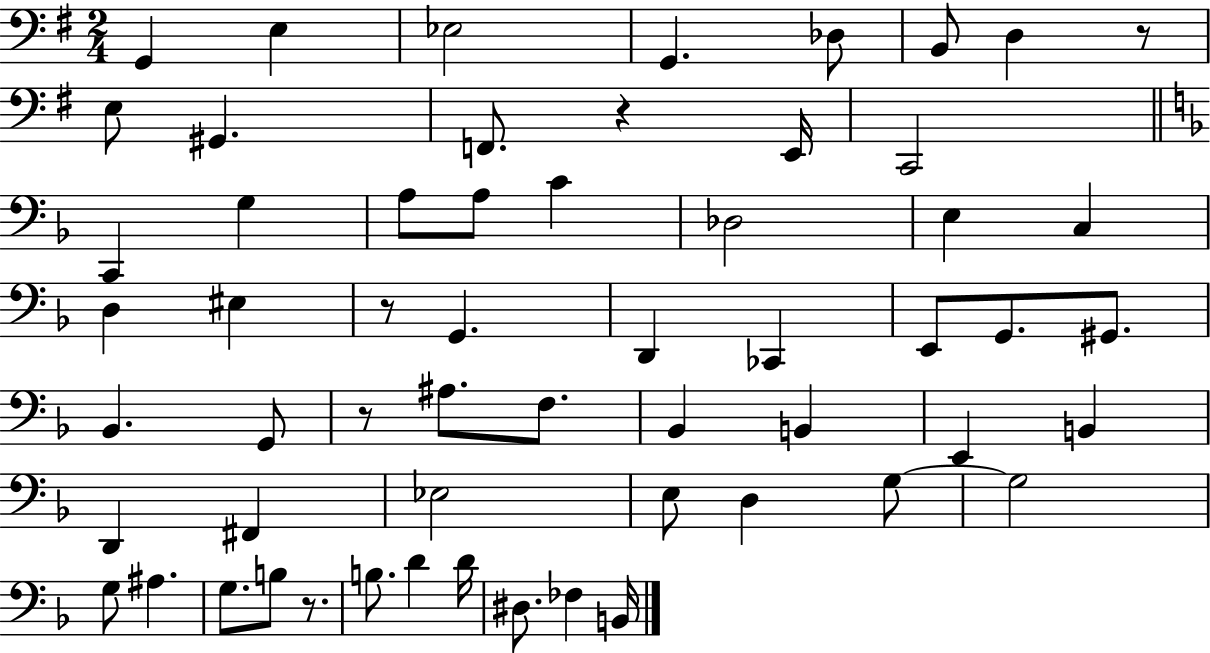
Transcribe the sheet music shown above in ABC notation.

X:1
T:
M:2/4
L:1/8
K:G clef=bass
G,,2 E,2 | _E,4 | G,,3 _D, | B,, D,2 z |
E, ^G,,3 | =F,,3/2 z2 E,,/2 | C,,4 ||
K:F clef=bass
C,,2 G,2 | A, A, C2 | _D,4 | E,2 C,2 |
D,2 ^E,2 | z G,,3 | D,,2 _C,,2 | E,, G,,3/2 ^G,,3/2 |
B,,3 G,, | z ^A,3/2 F,3/2 | B,,2 =B,,2 | E,,2 =B,,2 |
D,,2 ^F,,2 | _E,4 | E, D,2 G,- | G,4 |
G, ^A,3 | G,3/2 =B, z3/2 | =B,3/2 D2 D/2 | ^D,3/2 _F,2 =B,,/2 |]